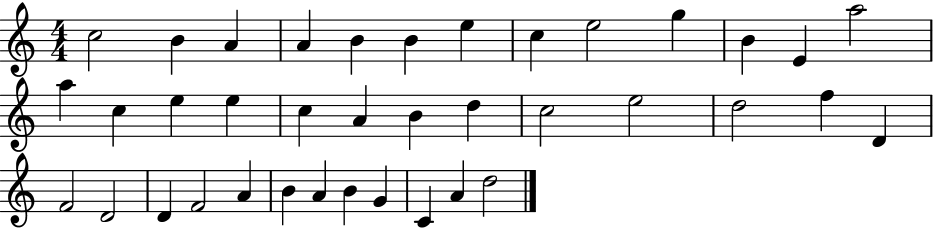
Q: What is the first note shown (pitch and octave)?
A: C5